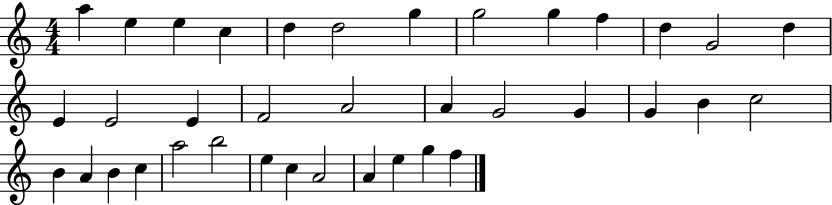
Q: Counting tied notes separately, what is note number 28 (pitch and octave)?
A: C5